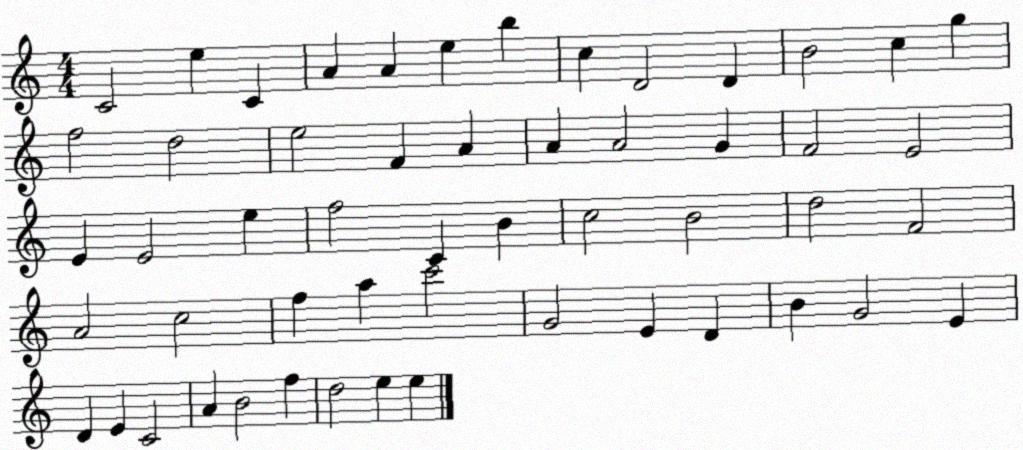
X:1
T:
M:4/4
L:1/8
K:C
C4 e2 C2 | A2 A2 e2 b2 | c2 D4 D2 | B4 c2 g2 |
f4 d4 | e4 F2 A2 | A2 A4 G2 | F4 E4 |
E2 E4 e2 | f4 C2 B2 | c4 B4 | d4 F4 |
A4 c4 | f2 a2 c'4 | G4 E2 D2 | B2 G4 E2 |
D2 E2 C4 | A2 B4 f2 | d4 e2 e2 |]